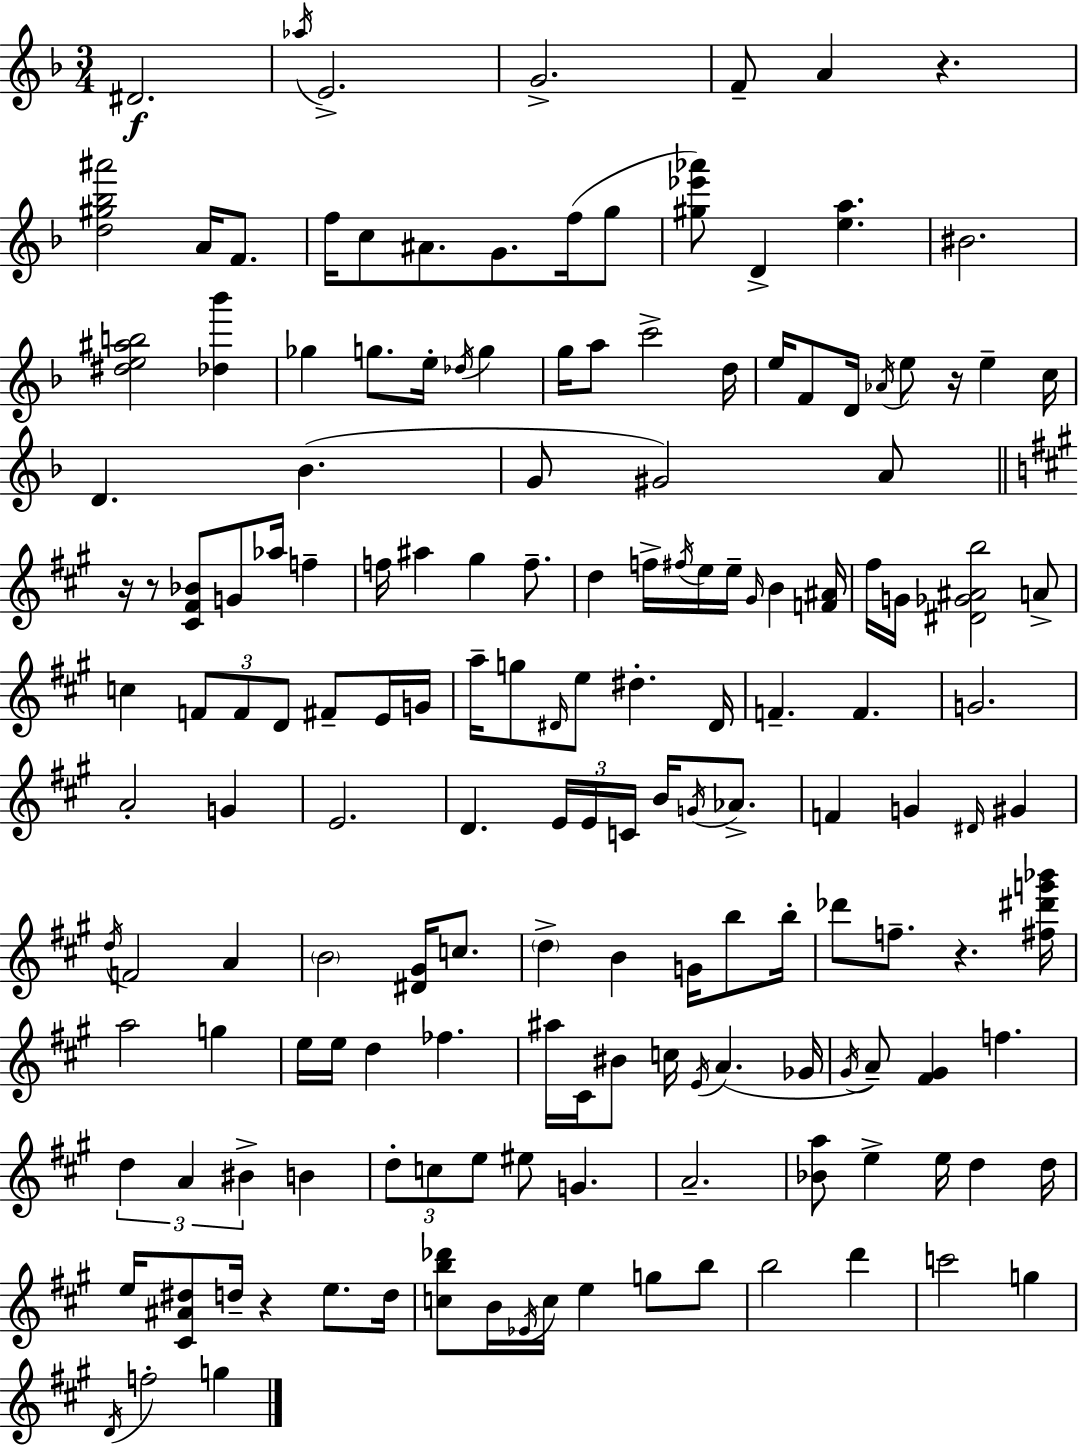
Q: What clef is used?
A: treble